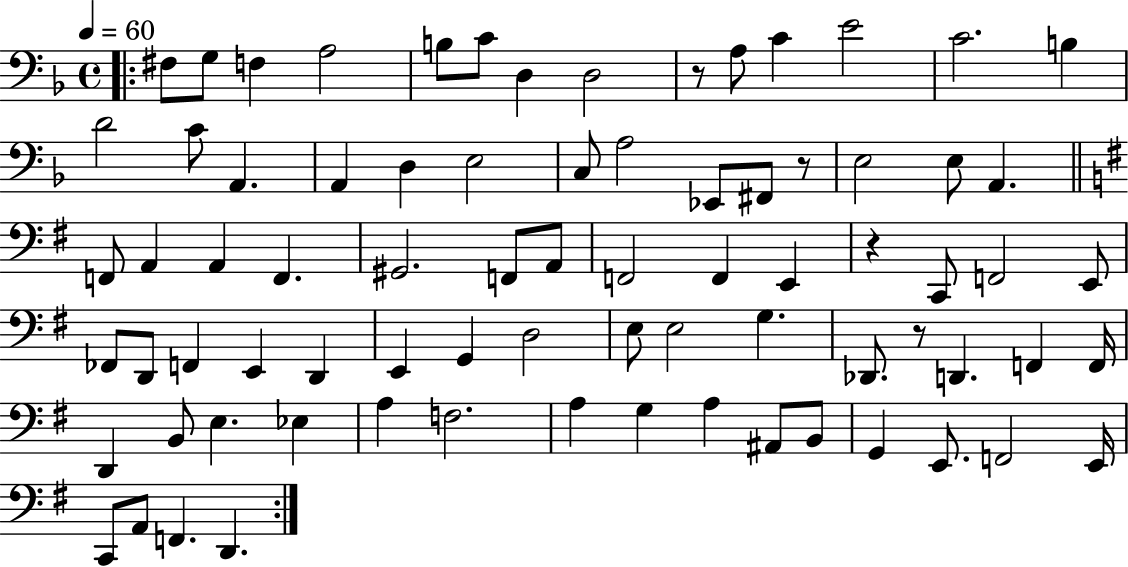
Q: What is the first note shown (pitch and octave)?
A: F#3